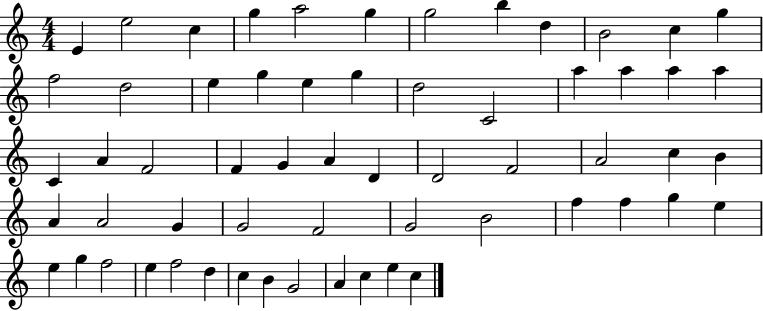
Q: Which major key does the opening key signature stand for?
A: C major